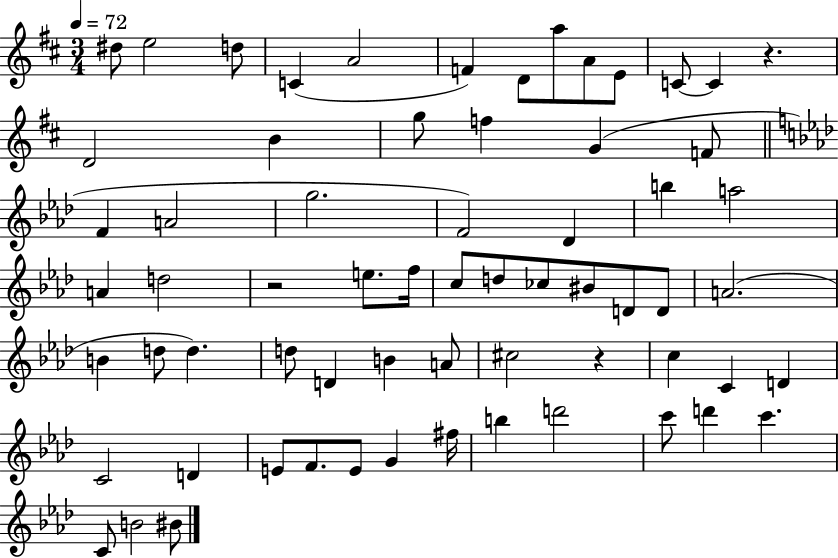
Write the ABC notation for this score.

X:1
T:
M:3/4
L:1/8
Q:1/4=72
K:D
^d e4 =d | (=C2 A4 | =F2) D a A E | =C- =C2 z3 |
D4 B2 | g =f2 (G2 =F ||
K:Ab
F2 =A4 | g6 | F4) D2 | =b2 =a4 |
=A2 =d4 | z4 =e3/2 f/2 | c =d _c ^B =D =D | (=A6 |
=B2 =d =d3) | =d =D2 =B2 =A | ^c4 z2 | c2 C2 =D2 |
C4 =D2 | =E F3/2 =E G2 ^f/2 | =b2 =d'4 | c' =d'2 c'3 |
C =B4 ^B |]